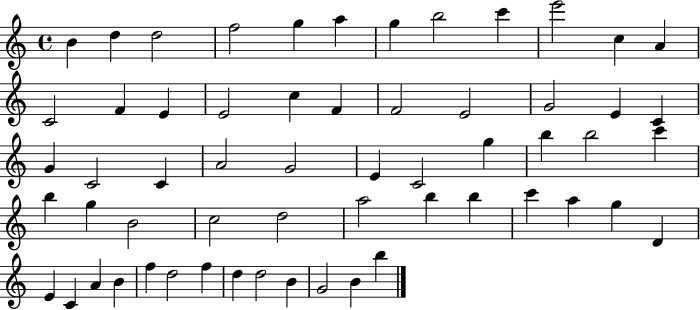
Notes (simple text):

B4/q D5/q D5/h F5/h G5/q A5/q G5/q B5/h C6/q E6/h C5/q A4/q C4/h F4/q E4/q E4/h C5/q F4/q F4/h E4/h G4/h E4/q C4/q G4/q C4/h C4/q A4/h G4/h E4/q C4/h G5/q B5/q B5/h C6/q B5/q G5/q B4/h C5/h D5/h A5/h B5/q B5/q C6/q A5/q G5/q D4/q E4/q C4/q A4/q B4/q F5/q D5/h F5/q D5/q D5/h B4/q G4/h B4/q B5/q